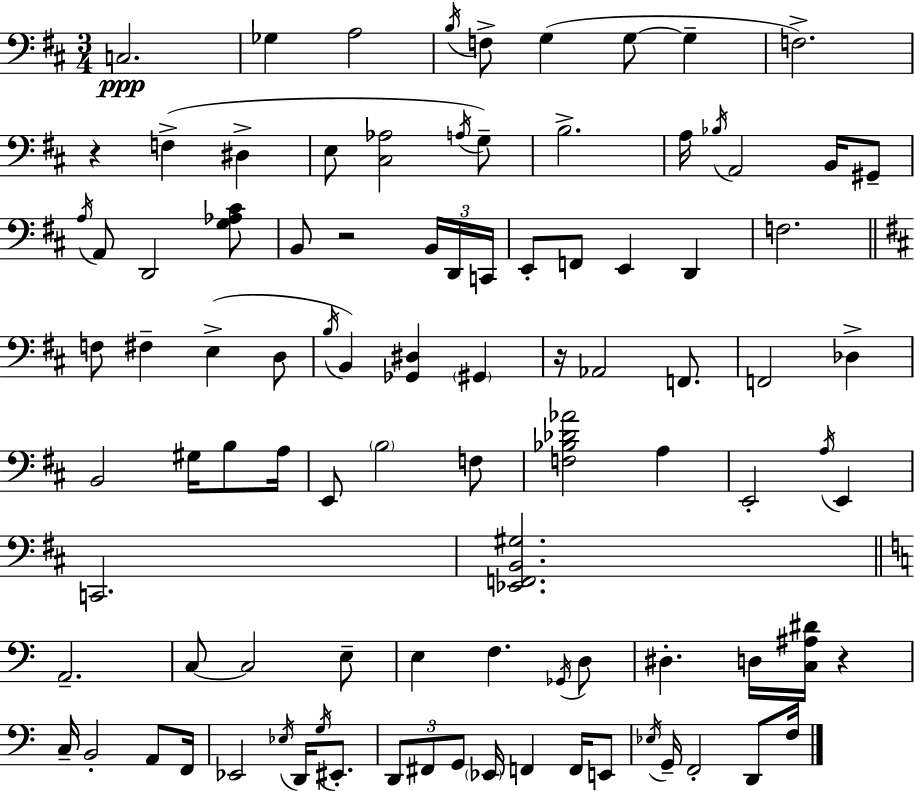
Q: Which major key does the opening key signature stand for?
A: D major